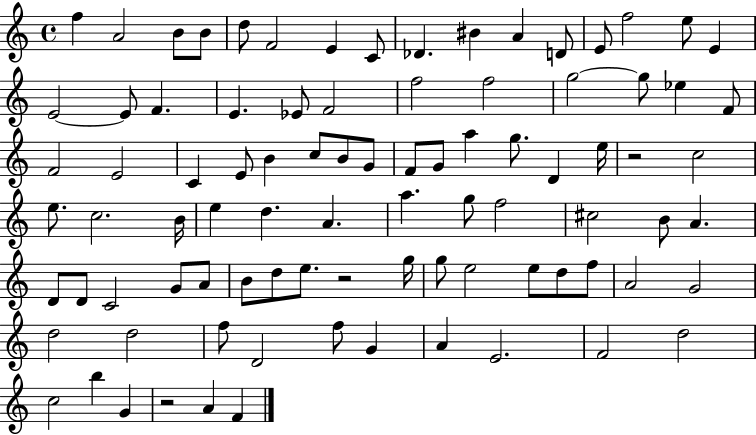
F5/q A4/h B4/e B4/e D5/e F4/h E4/q C4/e Db4/q. B#4/q A4/q D4/e E4/e F5/h E5/e E4/q E4/h E4/e F4/q. E4/q. Eb4/e F4/h F5/h F5/h G5/h G5/e Eb5/q F4/e F4/h E4/h C4/q E4/e B4/q C5/e B4/e G4/e F4/e G4/e A5/q G5/e. D4/q E5/s R/h C5/h E5/e. C5/h. B4/s E5/q D5/q. A4/q. A5/q. G5/e F5/h C#5/h B4/e A4/q. D4/e D4/e C4/h G4/e A4/e B4/e D5/e E5/e. R/h G5/s G5/e E5/h E5/e D5/e F5/e A4/h G4/h D5/h D5/h F5/e D4/h F5/e G4/q A4/q E4/h. F4/h D5/h C5/h B5/q G4/q R/h A4/q F4/q